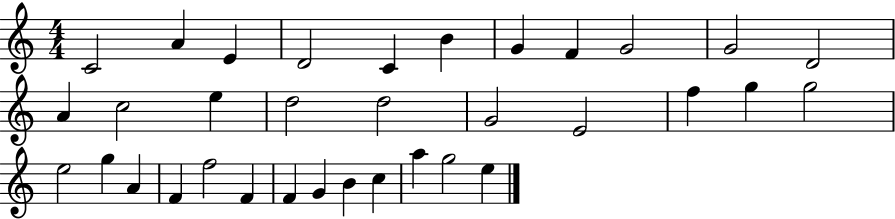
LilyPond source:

{
  \clef treble
  \numericTimeSignature
  \time 4/4
  \key c \major
  c'2 a'4 e'4 | d'2 c'4 b'4 | g'4 f'4 g'2 | g'2 d'2 | \break a'4 c''2 e''4 | d''2 d''2 | g'2 e'2 | f''4 g''4 g''2 | \break e''2 g''4 a'4 | f'4 f''2 f'4 | f'4 g'4 b'4 c''4 | a''4 g''2 e''4 | \break \bar "|."
}